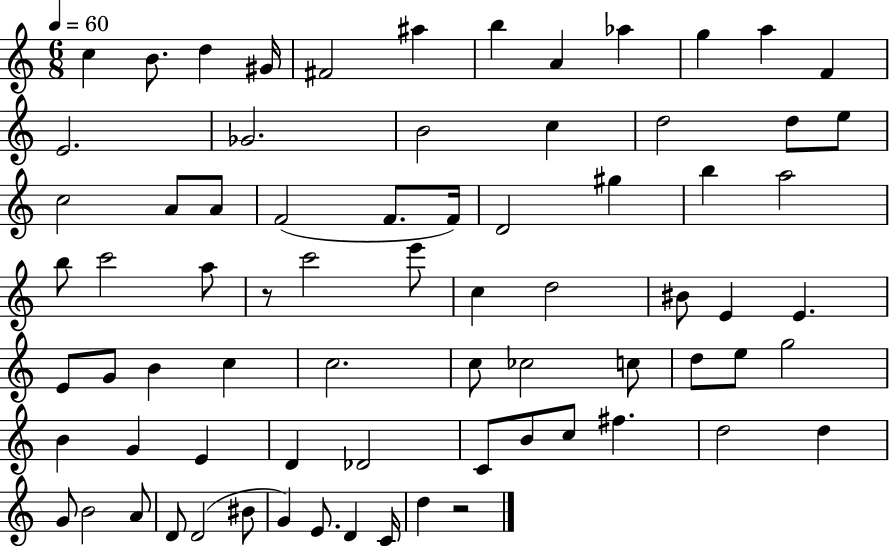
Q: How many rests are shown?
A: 2